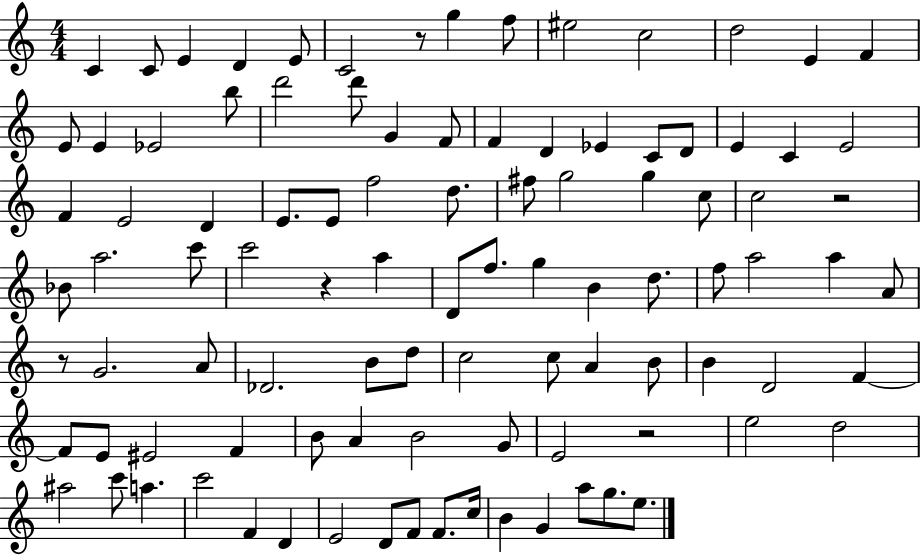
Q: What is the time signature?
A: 4/4